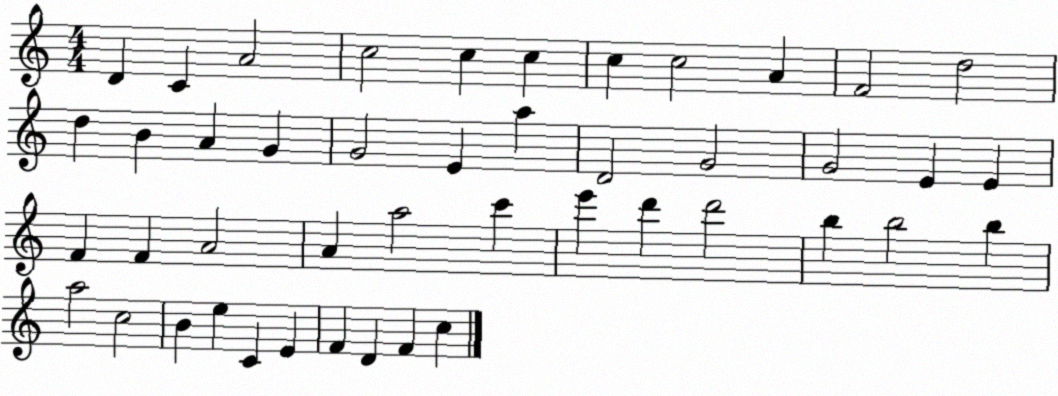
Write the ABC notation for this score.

X:1
T:
M:4/4
L:1/8
K:C
D2 C2 A4 | c4 c2 c2 | c2 c4 A2 | F4 d4 |
d2 B2 A2 G2 | G4 E2 a2 | D4 G4 | G4 E2 E2 |
F2 F2 A4 | A2 a4 c'2 | e'2 d'2 d'4 | b2 b4 b2 |
a4 c4 | B2 e2 C2 E2 | F2 D2 F2 c2 |]